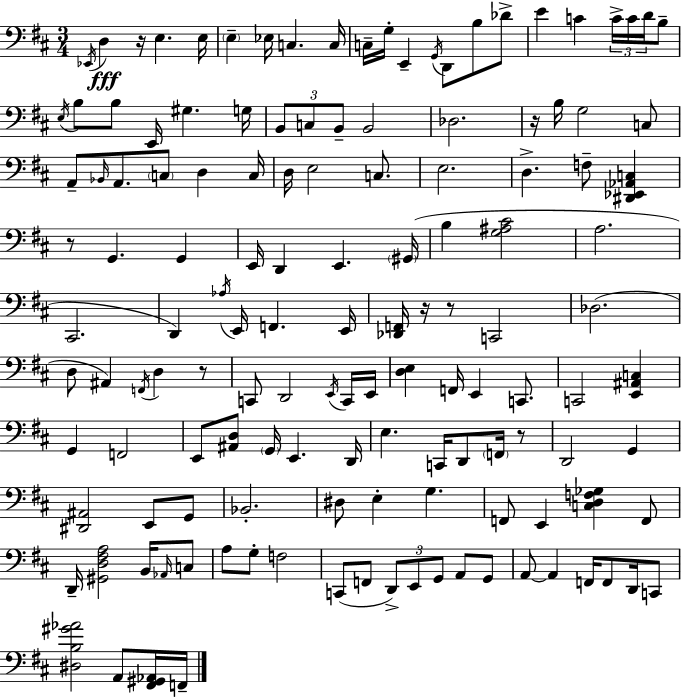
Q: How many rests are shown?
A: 7